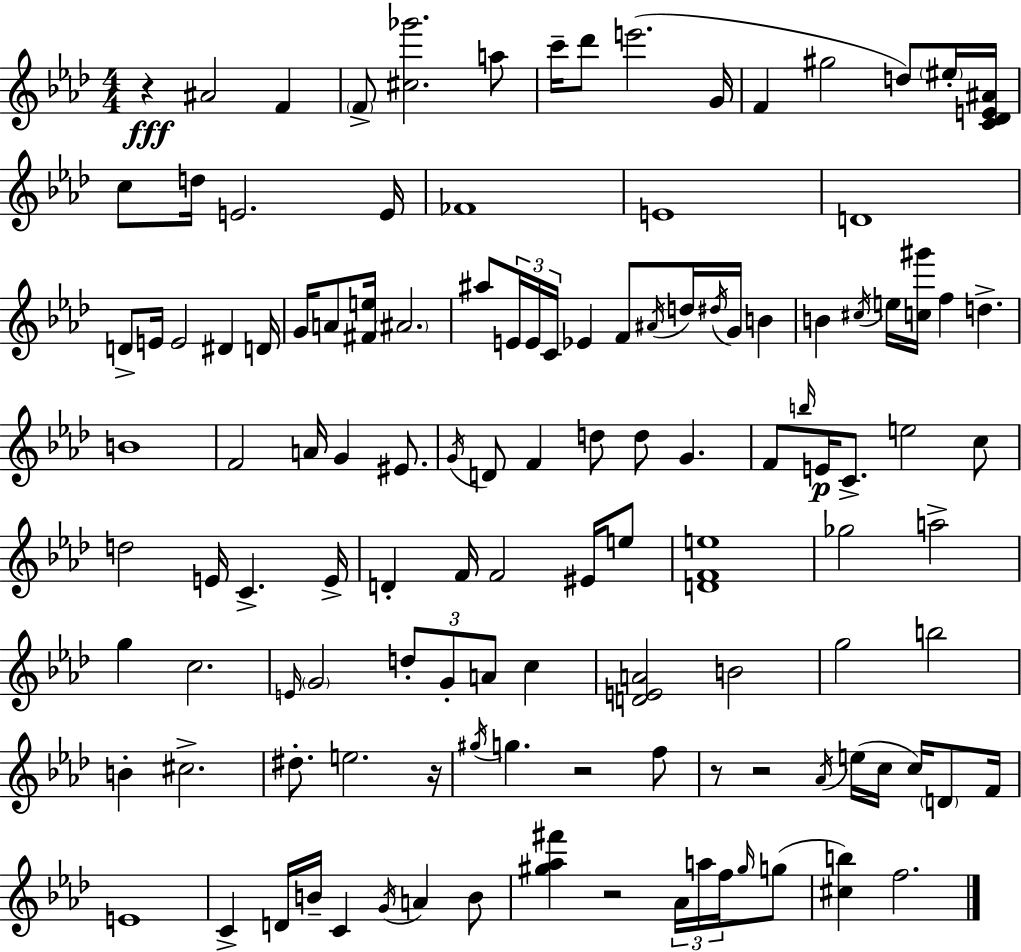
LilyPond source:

{
  \clef treble
  \numericTimeSignature
  \time 4/4
  \key aes \major
  r4\fff ais'2 f'4 | \parenthesize f'8-> <cis'' ges'''>2. a''8 | c'''16-- des'''8 e'''2.( g'16 | f'4 gis''2 d''8) \parenthesize eis''16-. <c' des' e' ais'>16 | \break c''8 d''16 e'2. e'16 | fes'1 | e'1 | d'1 | \break d'8-> e'16 e'2 dis'4 d'16 | g'16 a'8 <fis' e''>16 \parenthesize ais'2. | ais''8 \tuplet 3/2 { e'16 e'16 c'16 } ees'4 f'8 \acciaccatura { ais'16 } d''16 \acciaccatura { dis''16 } g'16 b'4 | b'4 \acciaccatura { cis''16 } e''16 <c'' gis'''>16 f''4 d''4.-> | \break b'1 | f'2 a'16 g'4 eis'8. | \acciaccatura { g'16 } d'8 f'4 d''8 d''8 g'4. | f'8 \grace { b''16 } e'16\p c'8.-> e''2 c''8 | \break d''2 e'16 c'4.-> e'16-> | d'4-. f'16 f'2 eis'16 e''8 | <d' f' e''>1 | ges''2 a''2-> | \break g''4 c''2. | \grace { e'16 } \parenthesize g'2 \tuplet 3/2 { d''8-. g'8-. a'8 } c''4 | <d' e' a'>2 b'2 | g''2 b''2 | \break b'4-. cis''2.-> | dis''8.-. e''2. r16 | \acciaccatura { gis''16 } g''4. r2 f''8 | r8 r2 \acciaccatura { aes'16 }( e''16 c''16 c''16) \parenthesize d'8 f'16 | \break e'1 | c'4-> d'16 b'16-- c'4 \acciaccatura { g'16 } a'4 b'8 | <gis'' aes'' fis'''>4 r2 \tuplet 3/2 { aes'16 a''16 f''16 } \grace { gis''16 }( g''8 | <cis'' b''>4) f''2. | \break \bar "|."
}